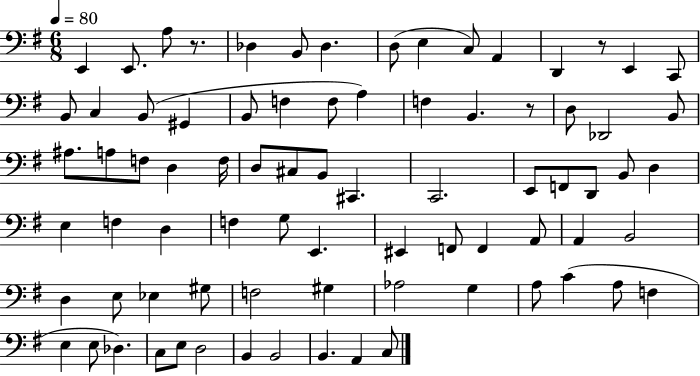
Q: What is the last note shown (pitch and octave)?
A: C3